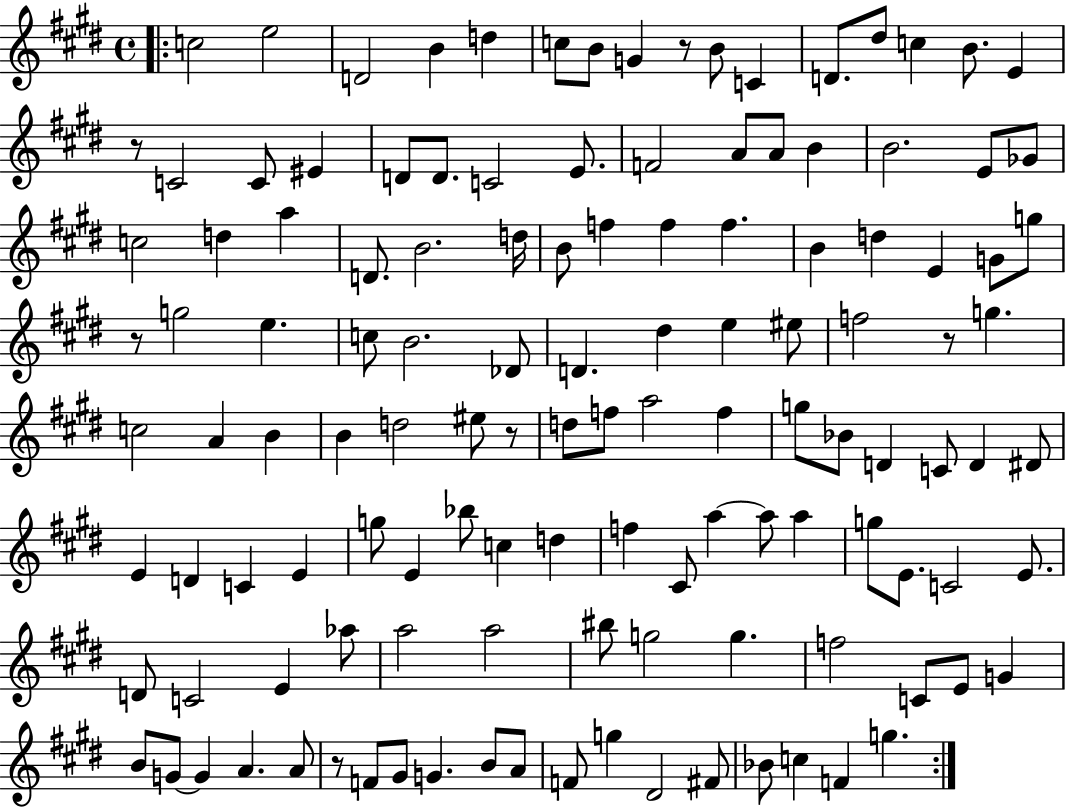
C5/h E5/h D4/h B4/q D5/q C5/e B4/e G4/q R/e B4/e C4/q D4/e. D#5/e C5/q B4/e. E4/q R/e C4/h C4/e E#4/q D4/e D4/e. C4/h E4/e. F4/h A4/e A4/e B4/q B4/h. E4/e Gb4/e C5/h D5/q A5/q D4/e. B4/h. D5/s B4/e F5/q F5/q F5/q. B4/q D5/q E4/q G4/e G5/e R/e G5/h E5/q. C5/e B4/h. Db4/e D4/q. D#5/q E5/q E#5/e F5/h R/e G5/q. C5/h A4/q B4/q B4/q D5/h E#5/e R/e D5/e F5/e A5/h F5/q G5/e Bb4/e D4/q C4/e D4/q D#4/e E4/q D4/q C4/q E4/q G5/e E4/q Bb5/e C5/q D5/q F5/q C#4/e A5/q A5/e A5/q G5/e E4/e. C4/h E4/e. D4/e C4/h E4/q Ab5/e A5/h A5/h B#5/e G5/h G5/q. F5/h C4/e E4/e G4/q B4/e G4/e G4/q A4/q. A4/e R/e F4/e G#4/e G4/q. B4/e A4/e F4/e G5/q D#4/h F#4/e Bb4/e C5/q F4/q G5/q.